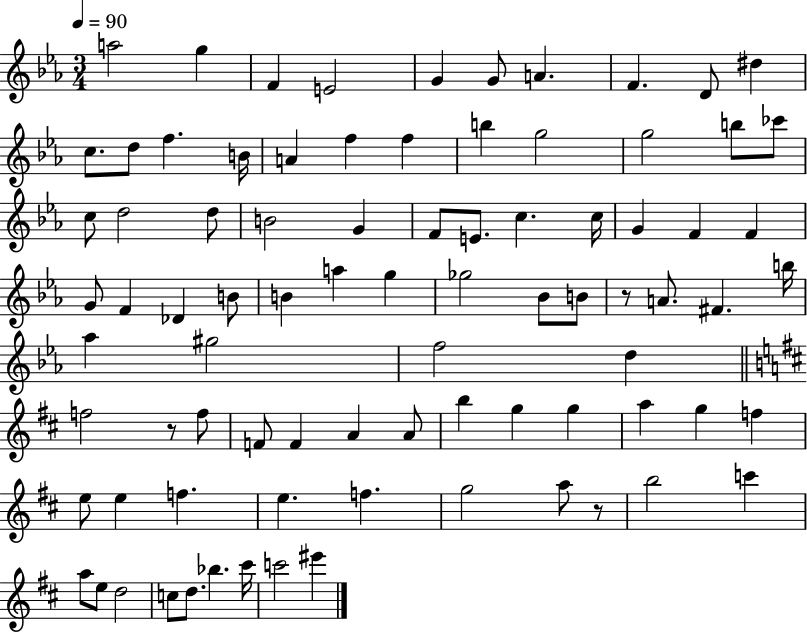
{
  \clef treble
  \numericTimeSignature
  \time 3/4
  \key ees \major
  \tempo 4 = 90
  a''2 g''4 | f'4 e'2 | g'4 g'8 a'4. | f'4. d'8 dis''4 | \break c''8. d''8 f''4. b'16 | a'4 f''4 f''4 | b''4 g''2 | g''2 b''8 ces'''8 | \break c''8 d''2 d''8 | b'2 g'4 | f'8 e'8. c''4. c''16 | g'4 f'4 f'4 | \break g'8 f'4 des'4 b'8 | b'4 a''4 g''4 | ges''2 bes'8 b'8 | r8 a'8. fis'4. b''16 | \break aes''4 gis''2 | f''2 d''4 | \bar "||" \break \key b \minor f''2 r8 f''8 | f'8 f'4 a'4 a'8 | b''4 g''4 g''4 | a''4 g''4 f''4 | \break e''8 e''4 f''4. | e''4. f''4. | g''2 a''8 r8 | b''2 c'''4 | \break a''8 e''8 d''2 | c''8 d''8. bes''4. cis'''16 | c'''2 eis'''4 | \bar "|."
}